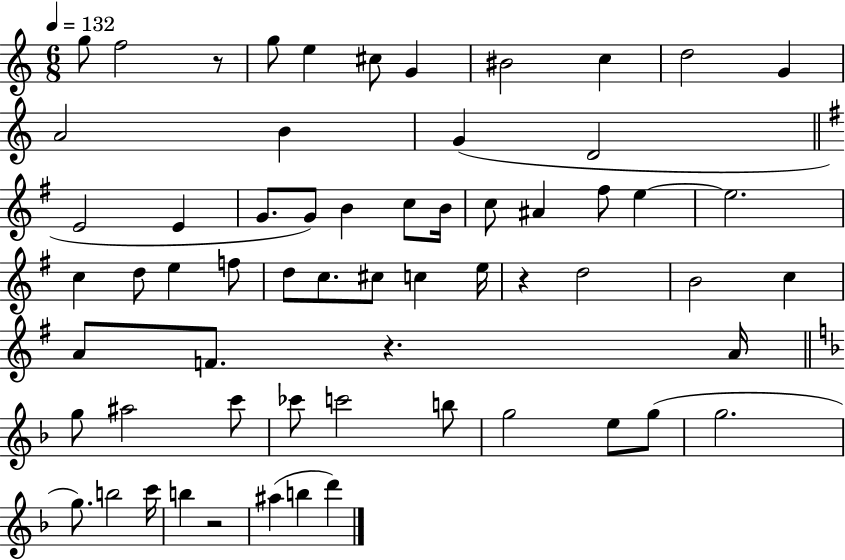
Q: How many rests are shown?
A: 4